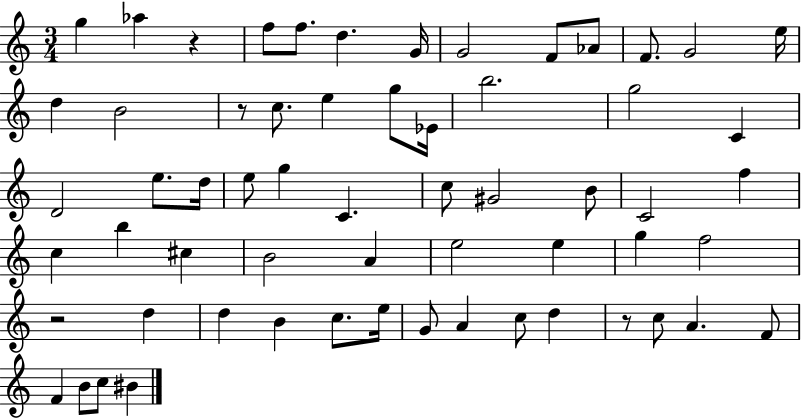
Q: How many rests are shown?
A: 4